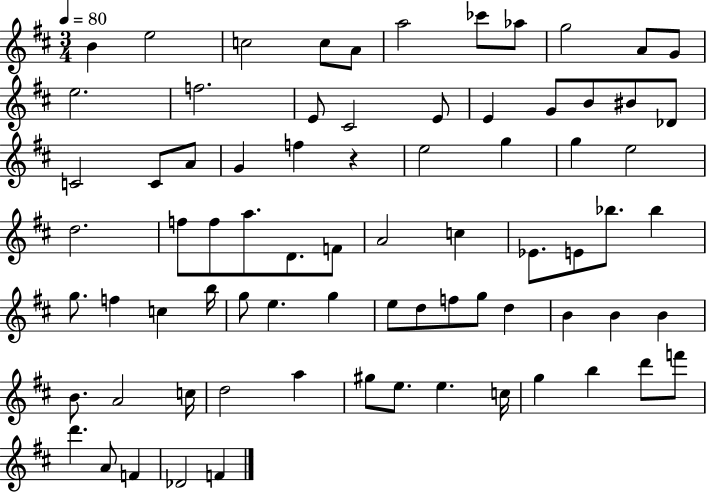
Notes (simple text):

B4/q E5/h C5/h C5/e A4/e A5/h Cb6/e Ab5/e G5/h A4/e G4/e E5/h. F5/h. E4/e C#4/h E4/e E4/q G4/e B4/e B#4/e Db4/e C4/h C4/e A4/e G4/q F5/q R/q E5/h G5/q G5/q E5/h D5/h. F5/e F5/e A5/e. D4/e. F4/e A4/h C5/q Eb4/e. E4/e Bb5/e. Bb5/q G5/e. F5/q C5/q B5/s G5/e E5/q. G5/q E5/e D5/e F5/e G5/e D5/q B4/q B4/q B4/q B4/e. A4/h C5/s D5/h A5/q G#5/e E5/e. E5/q. C5/s G5/q B5/q D6/e F6/e D6/q. A4/e F4/q Db4/h F4/q